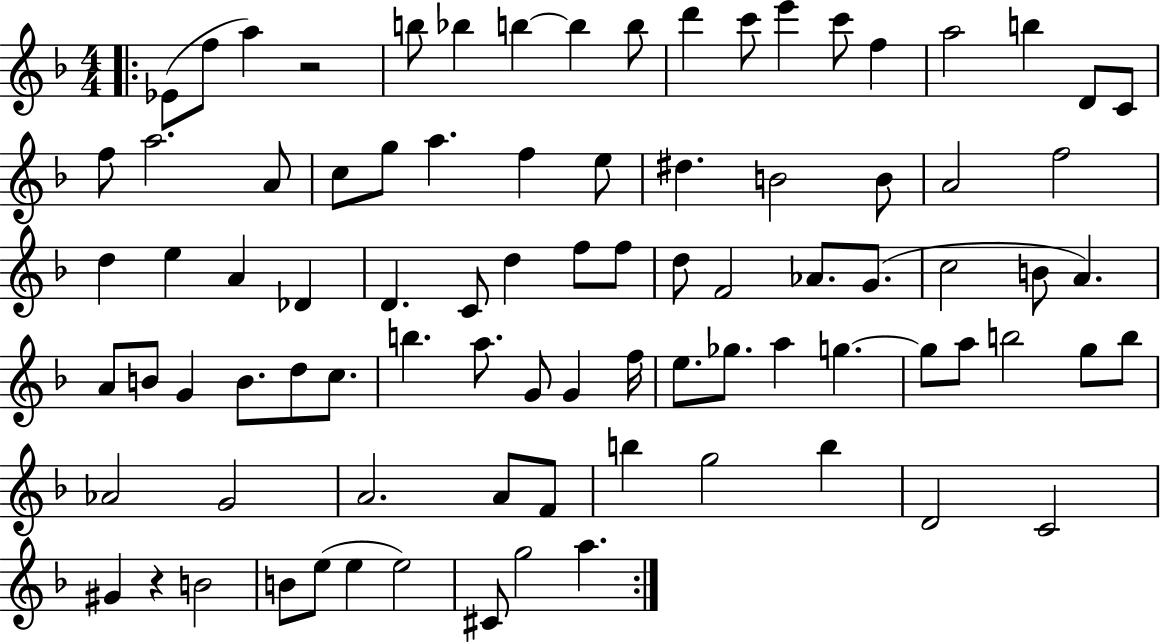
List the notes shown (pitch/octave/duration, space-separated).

Eb4/e F5/e A5/q R/h B5/e Bb5/q B5/q B5/q B5/e D6/q C6/e E6/q C6/e F5/q A5/h B5/q D4/e C4/e F5/e A5/h. A4/e C5/e G5/e A5/q. F5/q E5/e D#5/q. B4/h B4/e A4/h F5/h D5/q E5/q A4/q Db4/q D4/q. C4/e D5/q F5/e F5/e D5/e F4/h Ab4/e. G4/e. C5/h B4/e A4/q. A4/e B4/e G4/q B4/e. D5/e C5/e. B5/q. A5/e. G4/e G4/q F5/s E5/e. Gb5/e. A5/q G5/q. G5/e A5/e B5/h G5/e B5/e Ab4/h G4/h A4/h. A4/e F4/e B5/q G5/h B5/q D4/h C4/h G#4/q R/q B4/h B4/e E5/e E5/q E5/h C#4/e G5/h A5/q.